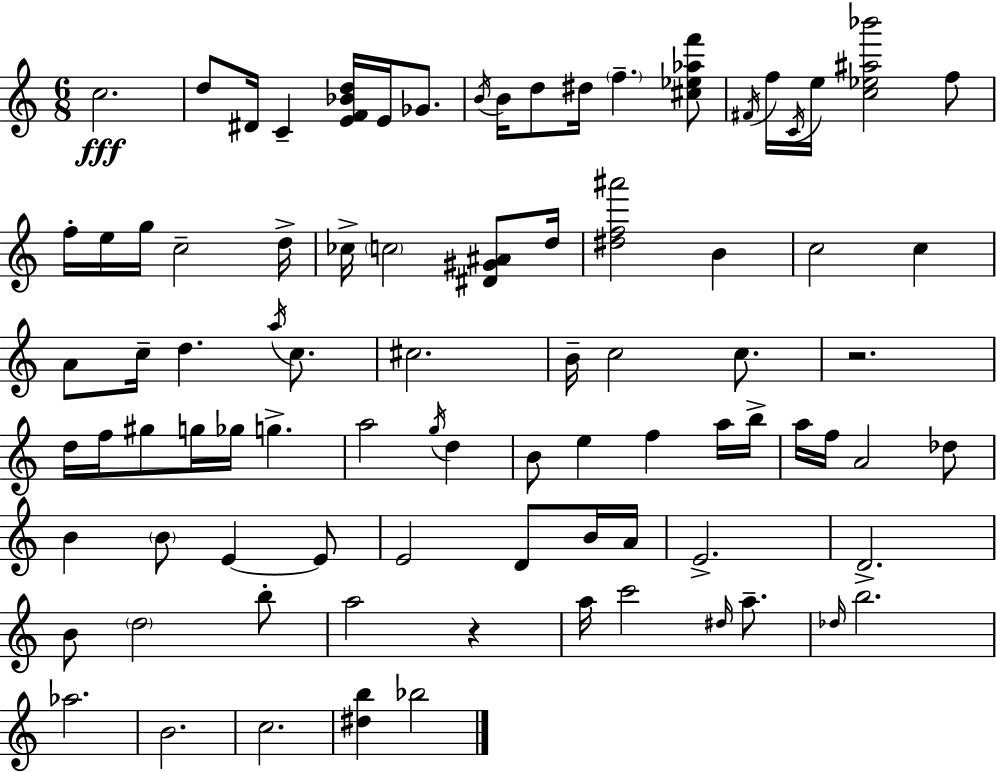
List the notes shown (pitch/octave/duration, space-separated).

C5/h. D5/e D#4/s C4/q [E4,F4,Bb4,D5]/s E4/s Gb4/e. {B4/s} B4/s D5/e D#5/s F5/q. [C#5,Eb5,Ab5,F6]/e {F#4/s} F5/s {C4/s} E5/s [C5,Eb5,A#5,Bb6]/h F5/e F5/s E5/s G5/s C5/h D5/s Cb5/s C5/h [D#4,G#4,A#4]/e D5/s [D#5,F5,A#6]/h B4/q C5/h C5/q A4/e C5/s D5/q. {A5/s} C5/e. C#5/h. B4/s C5/h C5/e. R/h. D5/s F5/s G#5/e G5/s Gb5/s G5/q. A5/h {G5/s} D5/q B4/e E5/q F5/q A5/s B5/s A5/s F5/s A4/h Db5/e B4/q B4/e E4/q E4/e E4/h D4/e B4/s A4/s E4/h. D4/h. B4/e D5/h B5/e A5/h R/q A5/s C6/h {D#5/s} A5/e. {Db5/s} B5/h. Ab5/h. B4/h. C5/h. [D#5,B5]/q Bb5/h